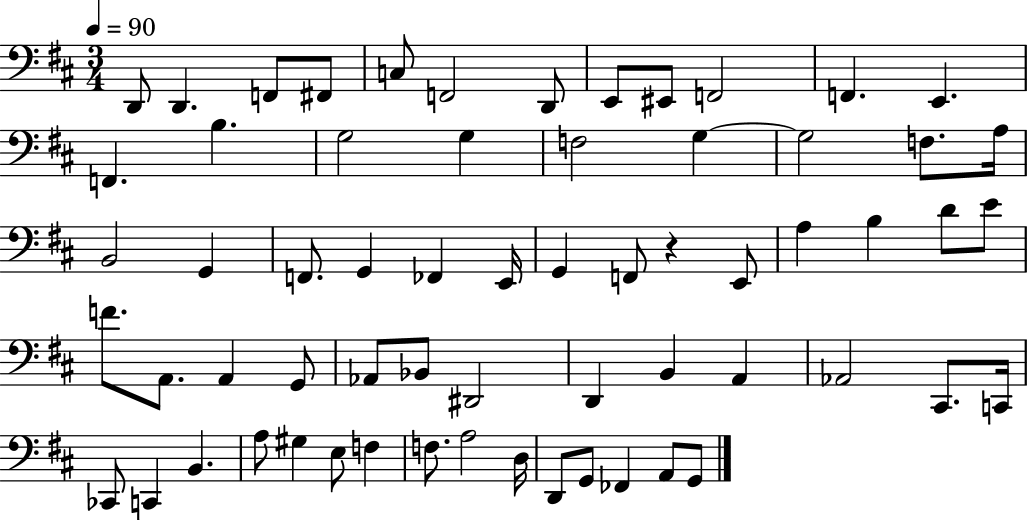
{
  \clef bass
  \numericTimeSignature
  \time 3/4
  \key d \major
  \tempo 4 = 90
  d,8 d,4. f,8 fis,8 | c8 f,2 d,8 | e,8 eis,8 f,2 | f,4. e,4. | \break f,4. b4. | g2 g4 | f2 g4~ | g2 f8. a16 | \break b,2 g,4 | f,8. g,4 fes,4 e,16 | g,4 f,8 r4 e,8 | a4 b4 d'8 e'8 | \break f'8. a,8. a,4 g,8 | aes,8 bes,8 dis,2 | d,4 b,4 a,4 | aes,2 cis,8. c,16 | \break ces,8 c,4 b,4. | a8 gis4 e8 f4 | f8. a2 d16 | d,8 g,8 fes,4 a,8 g,8 | \break \bar "|."
}